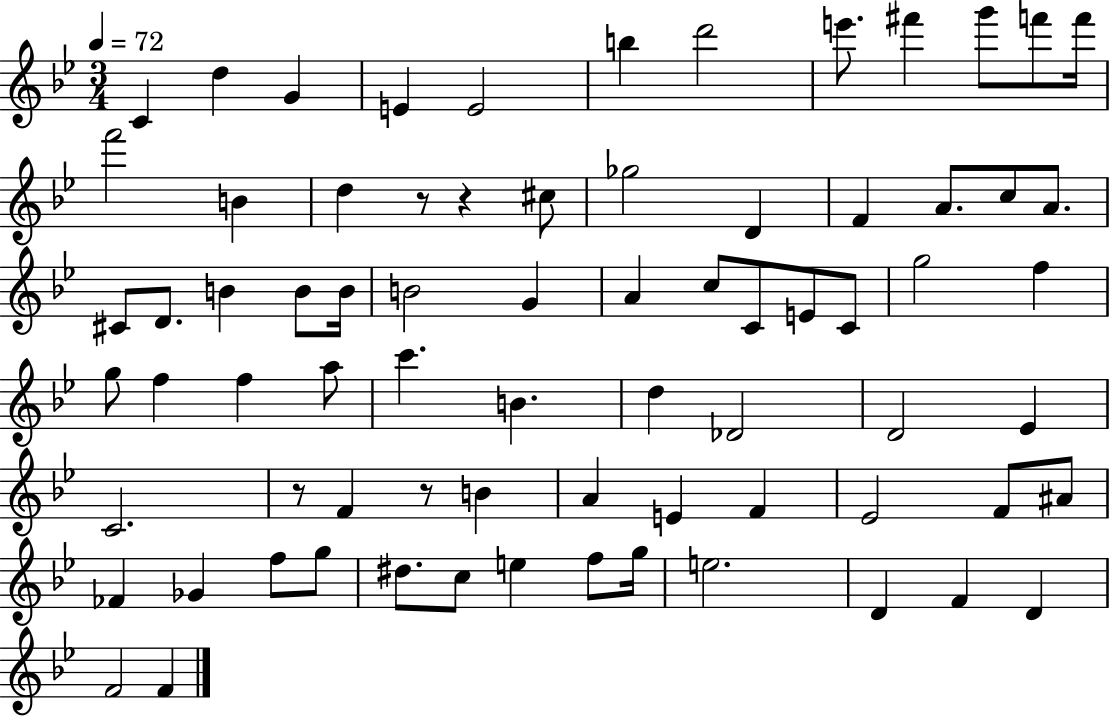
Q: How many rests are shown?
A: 4